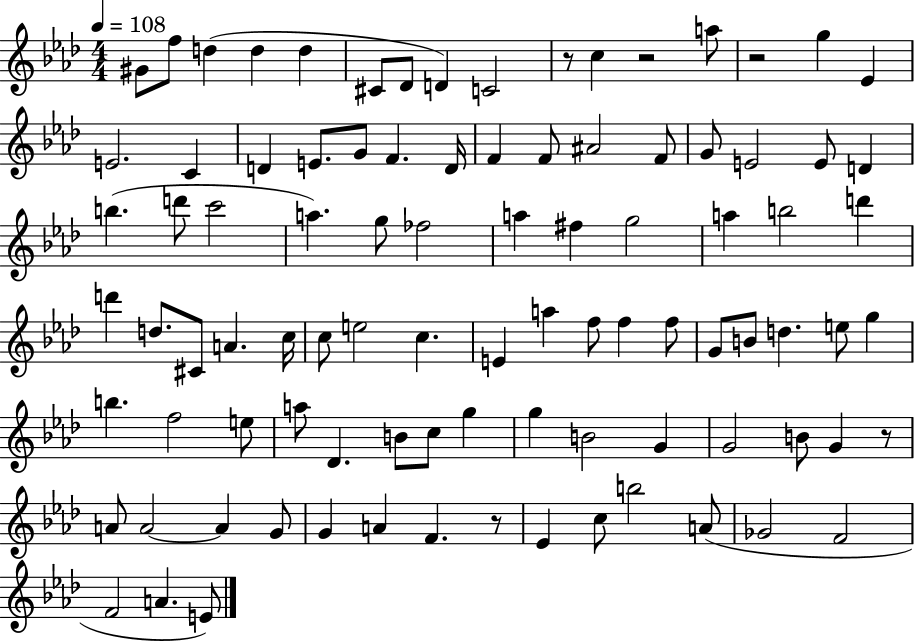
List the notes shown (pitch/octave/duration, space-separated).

G#4/e F5/e D5/q D5/q D5/q C#4/e Db4/e D4/q C4/h R/e C5/q R/h A5/e R/h G5/q Eb4/q E4/h. C4/q D4/q E4/e. G4/e F4/q. D4/s F4/q F4/e A#4/h F4/e G4/e E4/h E4/e D4/q B5/q. D6/e C6/h A5/q. G5/e Fb5/h A5/q F#5/q G5/h A5/q B5/h D6/q D6/q D5/e. C#4/e A4/q. C5/s C5/e E5/h C5/q. E4/q A5/q F5/e F5/q F5/e G4/e B4/e D5/q. E5/e G5/q B5/q. F5/h E5/e A5/e Db4/q. B4/e C5/e G5/q G5/q B4/h G4/q G4/h B4/e G4/q R/e A4/e A4/h A4/q G4/e G4/q A4/q F4/q. R/e Eb4/q C5/e B5/h A4/e Gb4/h F4/h F4/h A4/q. E4/e